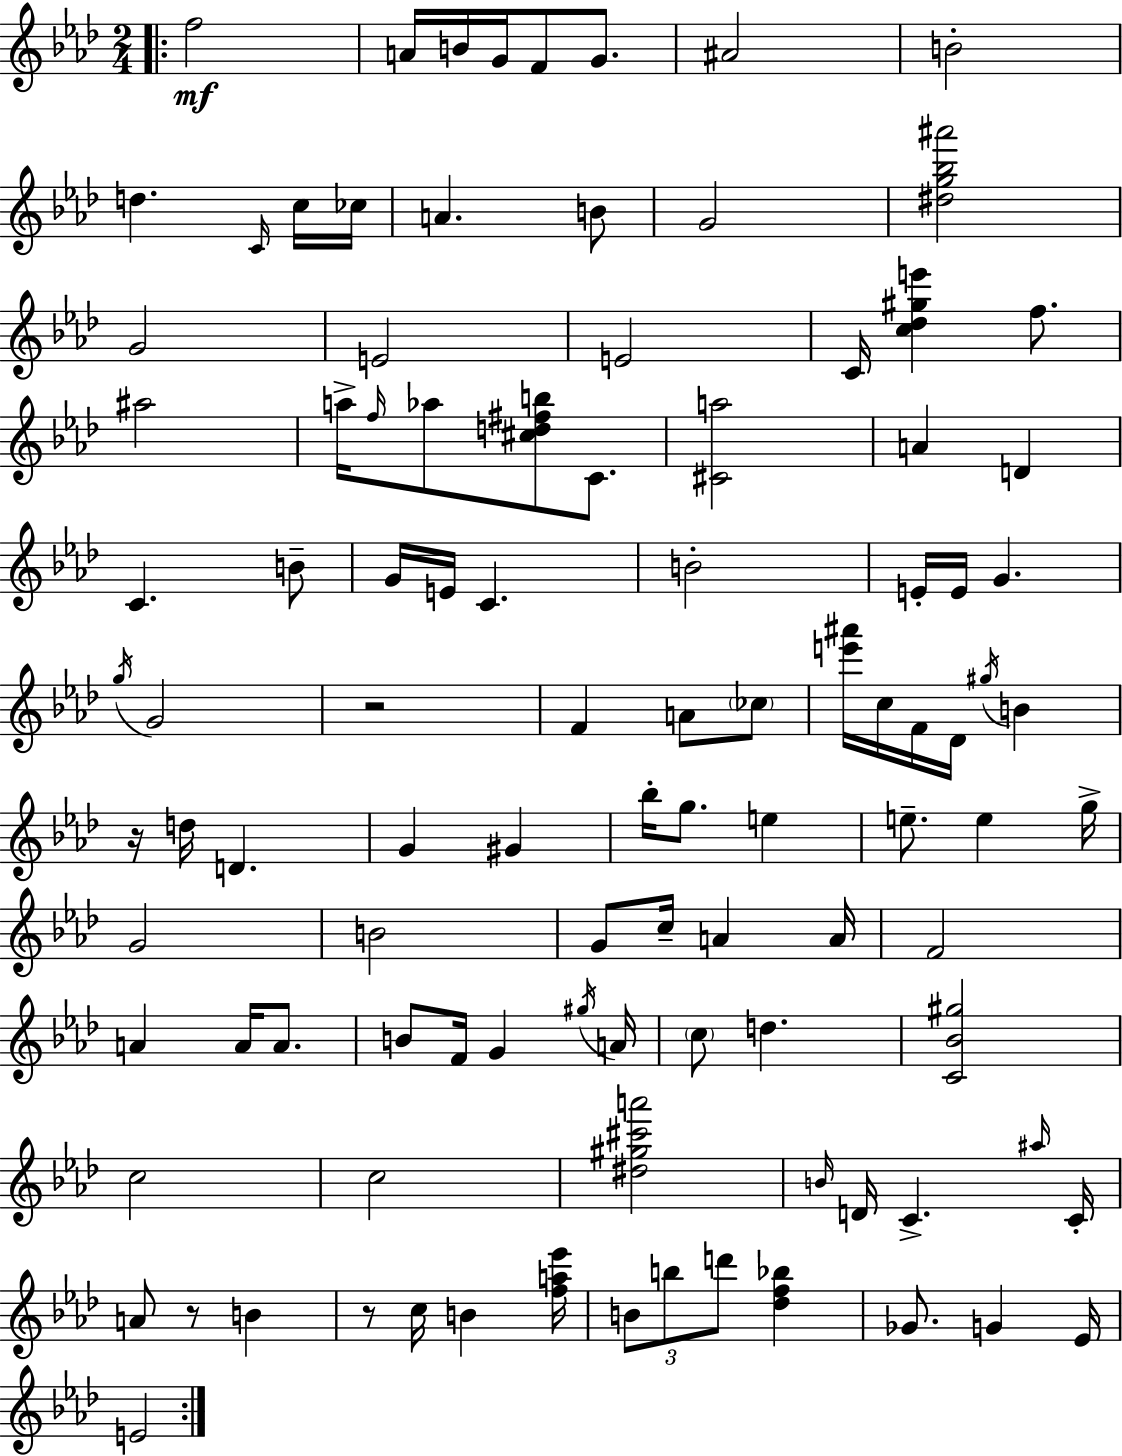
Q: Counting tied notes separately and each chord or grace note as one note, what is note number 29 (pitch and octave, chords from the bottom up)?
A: [C#4,A5]